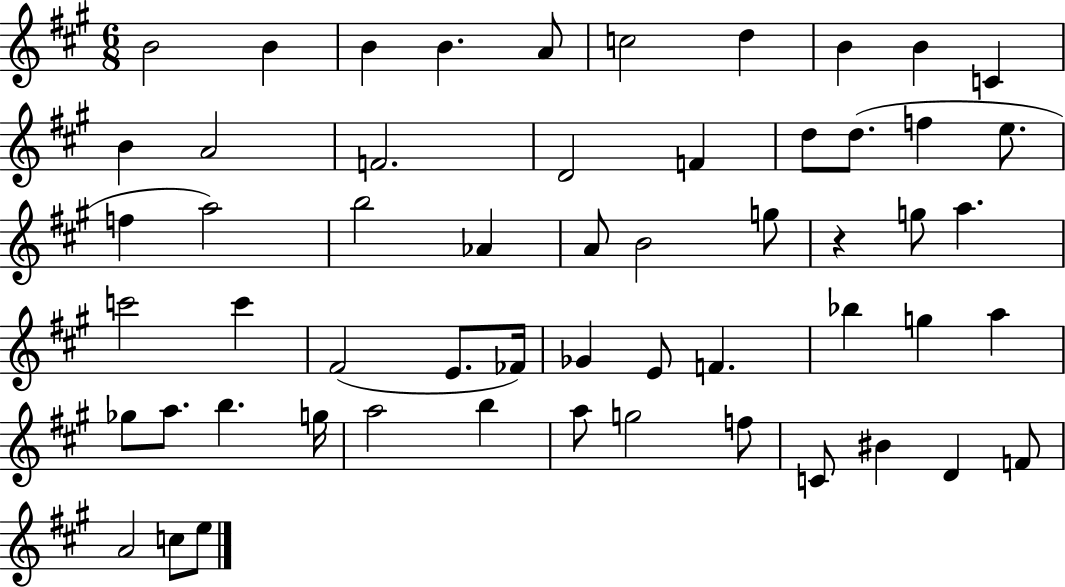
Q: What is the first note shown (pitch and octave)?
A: B4